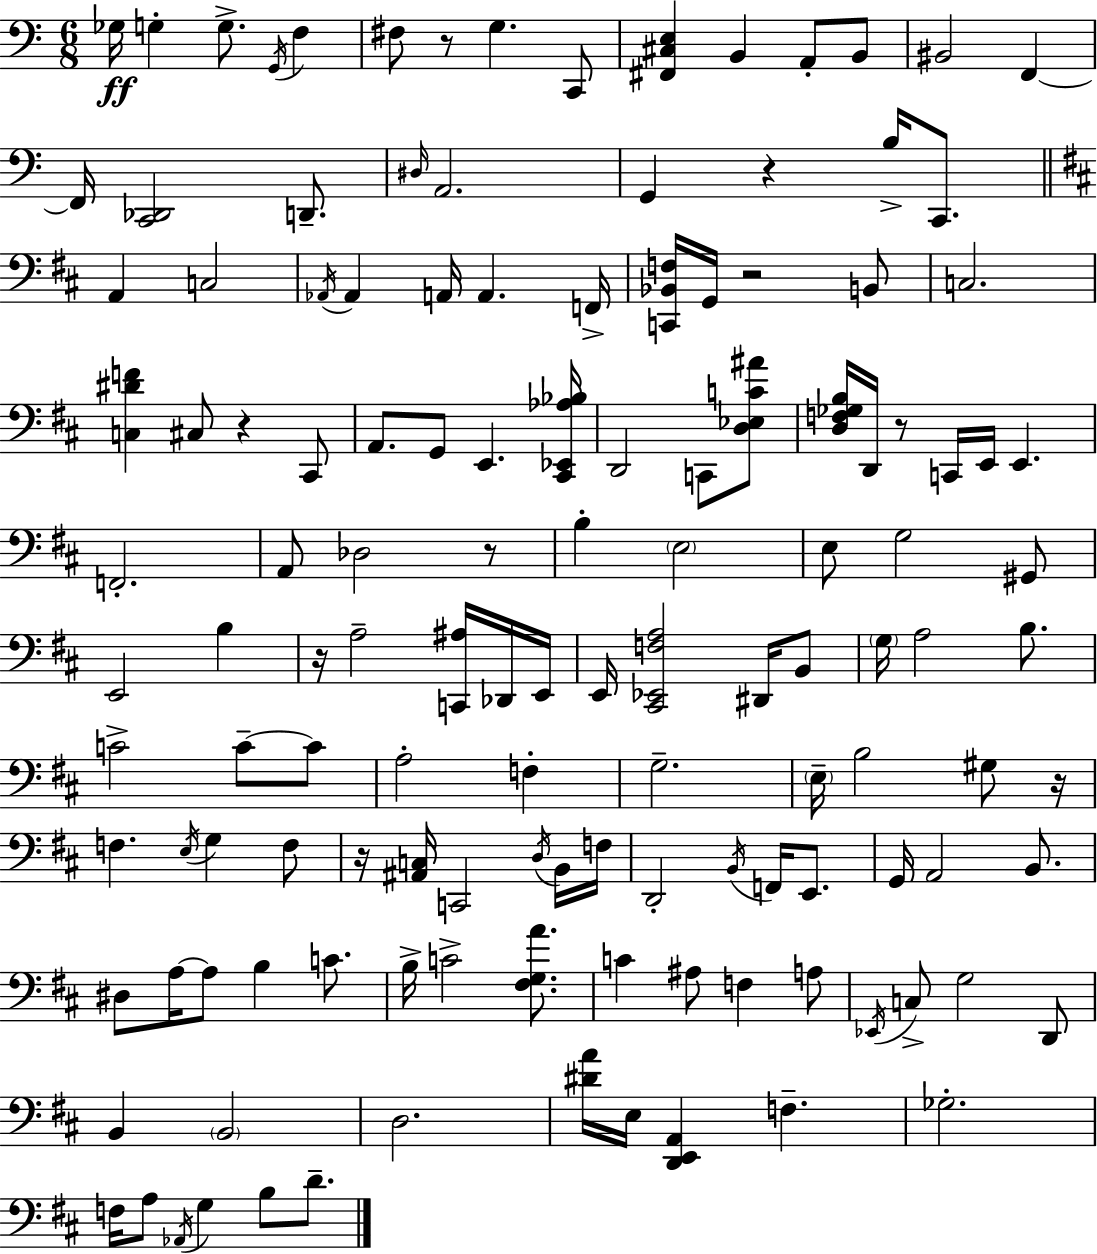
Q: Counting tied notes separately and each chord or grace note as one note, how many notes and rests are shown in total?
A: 133